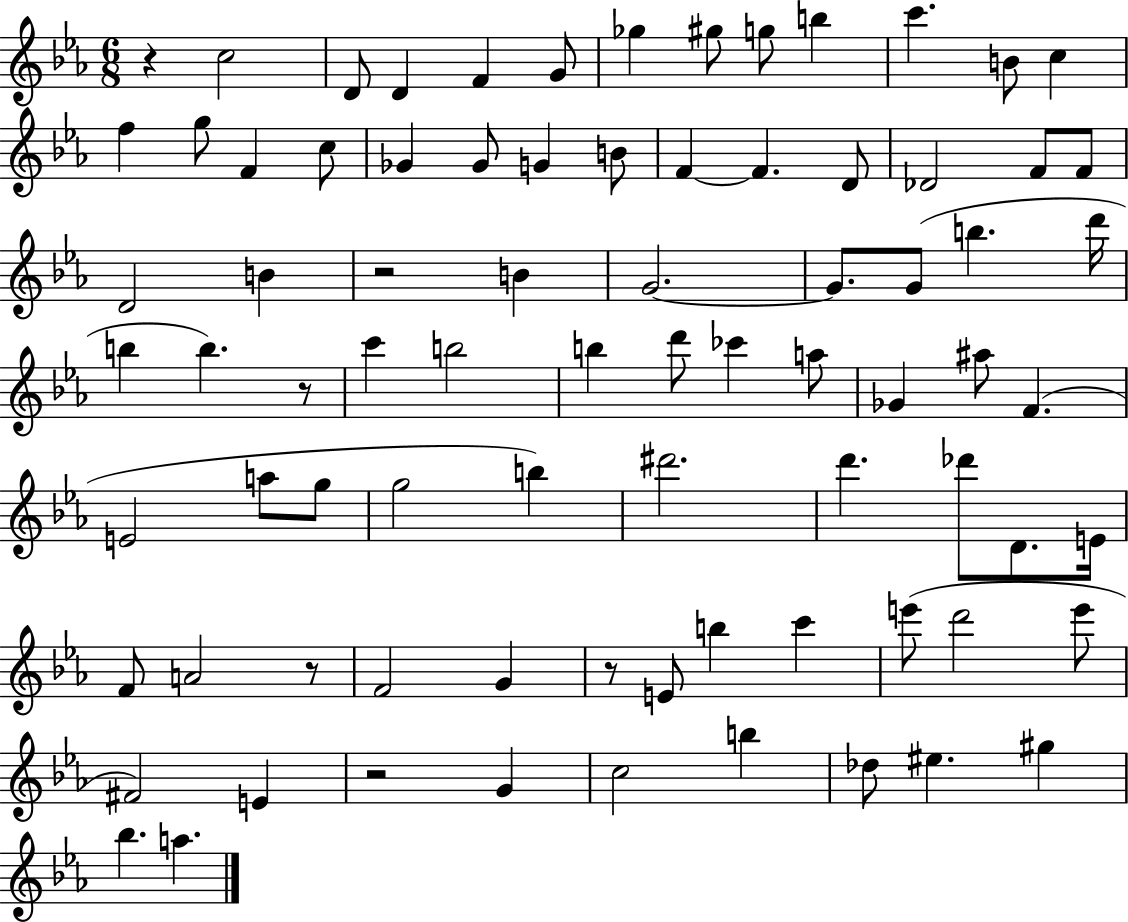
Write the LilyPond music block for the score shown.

{
  \clef treble
  \numericTimeSignature
  \time 6/8
  \key ees \major
  r4 c''2 | d'8 d'4 f'4 g'8 | ges''4 gis''8 g''8 b''4 | c'''4. b'8 c''4 | \break f''4 g''8 f'4 c''8 | ges'4 ges'8 g'4 b'8 | f'4~ f'4. d'8 | des'2 f'8 f'8 | \break d'2 b'4 | r2 b'4 | g'2.~ | g'8. g'8( b''4. d'''16 | \break b''4 b''4.) r8 | c'''4 b''2 | b''4 d'''8 ces'''4 a''8 | ges'4 ais''8 f'4.( | \break e'2 a''8 g''8 | g''2 b''4) | dis'''2. | d'''4. des'''8 d'8. e'16 | \break f'8 a'2 r8 | f'2 g'4 | r8 e'8 b''4 c'''4 | e'''8( d'''2 e'''8 | \break fis'2) e'4 | r2 g'4 | c''2 b''4 | des''8 eis''4. gis''4 | \break bes''4. a''4. | \bar "|."
}